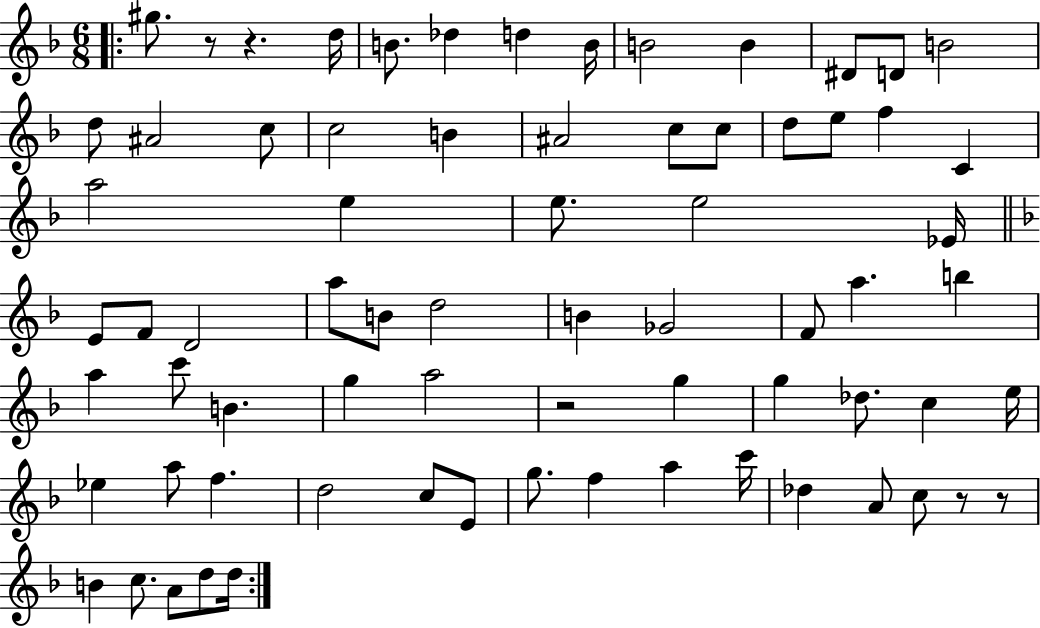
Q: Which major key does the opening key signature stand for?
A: F major